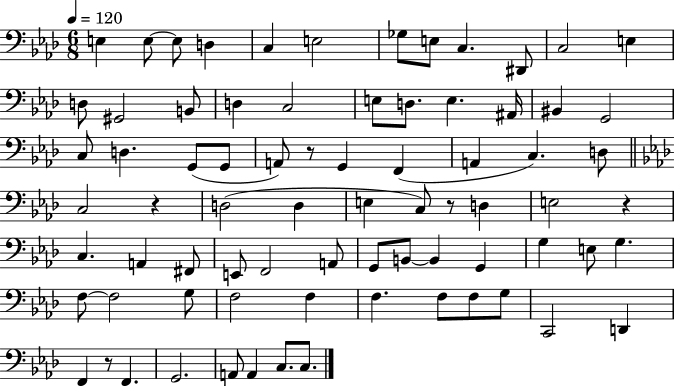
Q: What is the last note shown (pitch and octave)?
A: C3